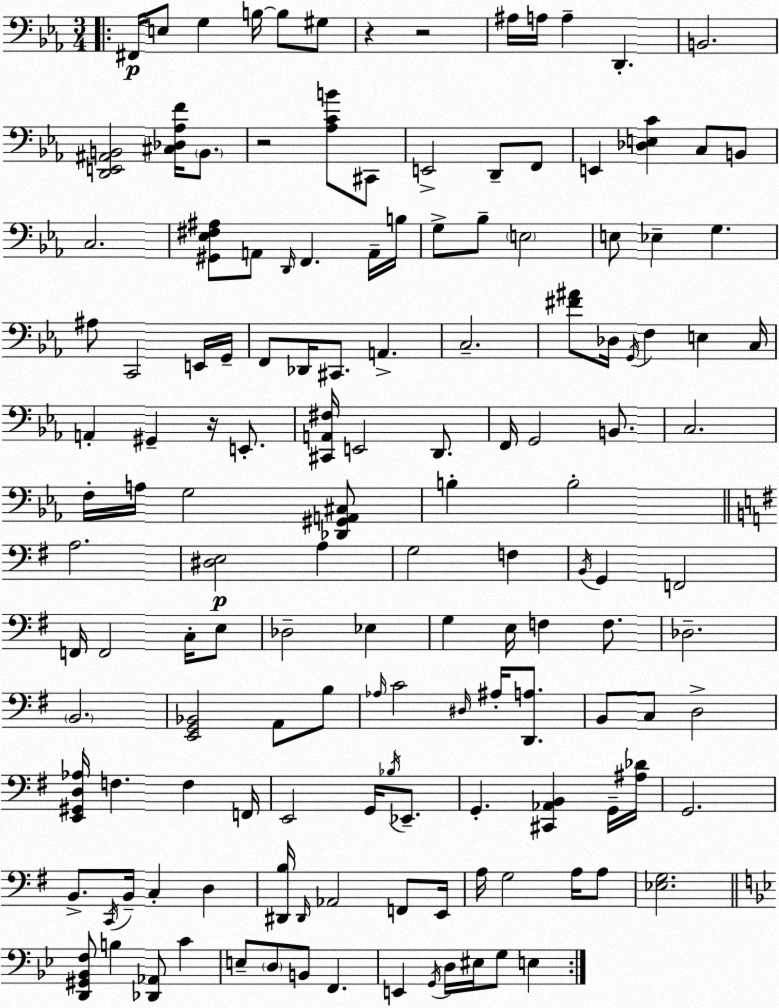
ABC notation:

X:1
T:
M:3/4
L:1/8
K:Cm clef=bass
|: !p!^F,,/2 =E, G,2 =B,/2- =B, ^G, | z2 z4 | ^A,/2 =A,/2 !tenuto!=A,2 .D,,3 | =B,,6 |
[D,,=E,,^A,,=B,,]4 [^C,_D,_A,F]/2 =B,,3/2 | z4 [A,C=B] ^C,, | !accent!=E,,4 !tenuto!D,, F,, | =E,,2 [_D,=E,C]2 C, =B,, |
C,6 | [^G,,E,^F,^A,] =A,, {D,,/2} =F,,3 !tenuto!=A,,/2 =B,/2 | !accent!G, !tenuto!B, =E,4 | =E, !tenuto!_E,2 G,3 |
^A, C,,4 =E,,/2 !tenuto!G,,/2 | F,, _D,,/2 ^C,,3/2 !accent!=A,,3 | !tenuto!C,6 | [^F^A] _D,/2 {/G,,/2} =F,2 =E,2 C,/2 |
.=A,,2 !tenuto!^G,,2 z/2 .=E,,3/2 | [^C,,=A,,^F,]/2 =E,,4 D,,3/2 | F,,/2 G,,4 =B,,3/2 | C,6 |
.F,/2 =A,/2 G,4 [_D,,^G,,=A,,^C,] | .=B,2 .=B,4 ||
K:G clef=bass
A,6 | !p![^D,E,]4 A,2 | G,4 =F,2 | {/B,,/2} G,,2 =F,,4 |
=F,,/2 =F,,4 .C,/2 E, | !tenuto!_D,4 _E,2 | G,2 E,/2 =F,2 =F,3/2 | !tenuto!_D,6 |
B,,6 | [E,,G,,_B,,]4 A,, =B, | {_A,/2} C4 {^D,/2} .^A,/2 [=D,,=A,]3/2 | B,, C, !accent!D,4 |
[E,,^G,,D,_A,]/2 =F,3 =F,2 =F,,/2 | E,,4 G,,/2 {/_B,/2} !tenuto!_E,,3/2 | .G,,3 [^C,,_A,,B,,]2 !tenuto!G,,/2 [^A,_D]/2 | G,,6 |
!accent!B,,3/2 {/C,,/2} !tenuto!B,,/2 .C,2 D,2 | [^D,,B,]/2 {^D,,/2} _A,,4 =F,, E,,/2 | A,/2 G,4 A,/2 A, | [_E,G,]6 ||
K:Bb clef=bass
[D,,^G,,B,,F,] =B,2 [_D,,_A,,] C2 | !tenuto!=E, D, =B,, F,,3 | =E,,2 {/G,,/2} D,/2 ^E,/2 G, =E,2 :|